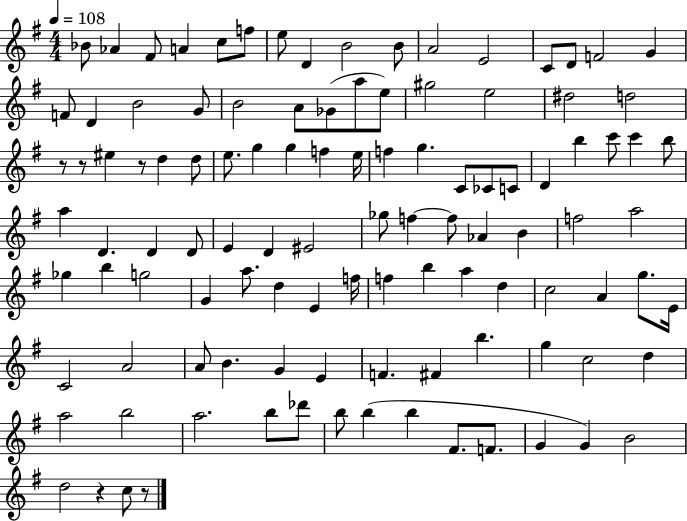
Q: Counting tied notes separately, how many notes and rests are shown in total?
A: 109